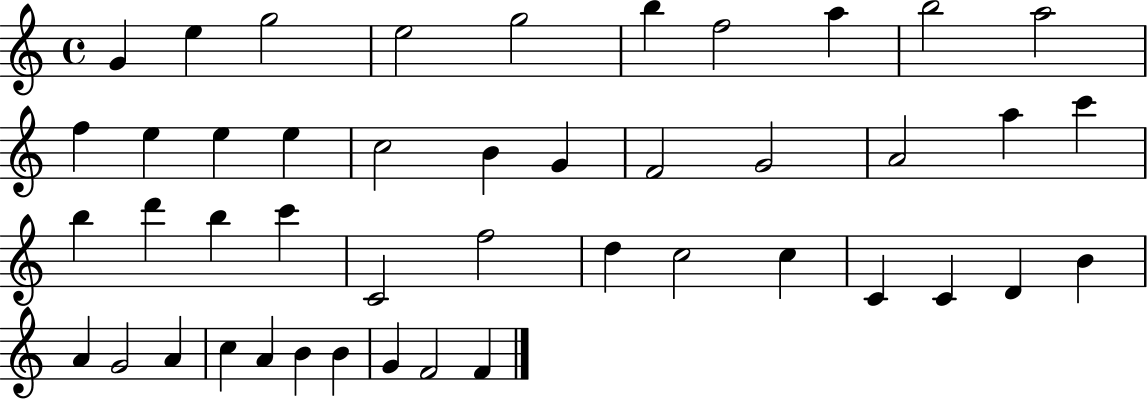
{
  \clef treble
  \time 4/4
  \defaultTimeSignature
  \key c \major
  g'4 e''4 g''2 | e''2 g''2 | b''4 f''2 a''4 | b''2 a''2 | \break f''4 e''4 e''4 e''4 | c''2 b'4 g'4 | f'2 g'2 | a'2 a''4 c'''4 | \break b''4 d'''4 b''4 c'''4 | c'2 f''2 | d''4 c''2 c''4 | c'4 c'4 d'4 b'4 | \break a'4 g'2 a'4 | c''4 a'4 b'4 b'4 | g'4 f'2 f'4 | \bar "|."
}